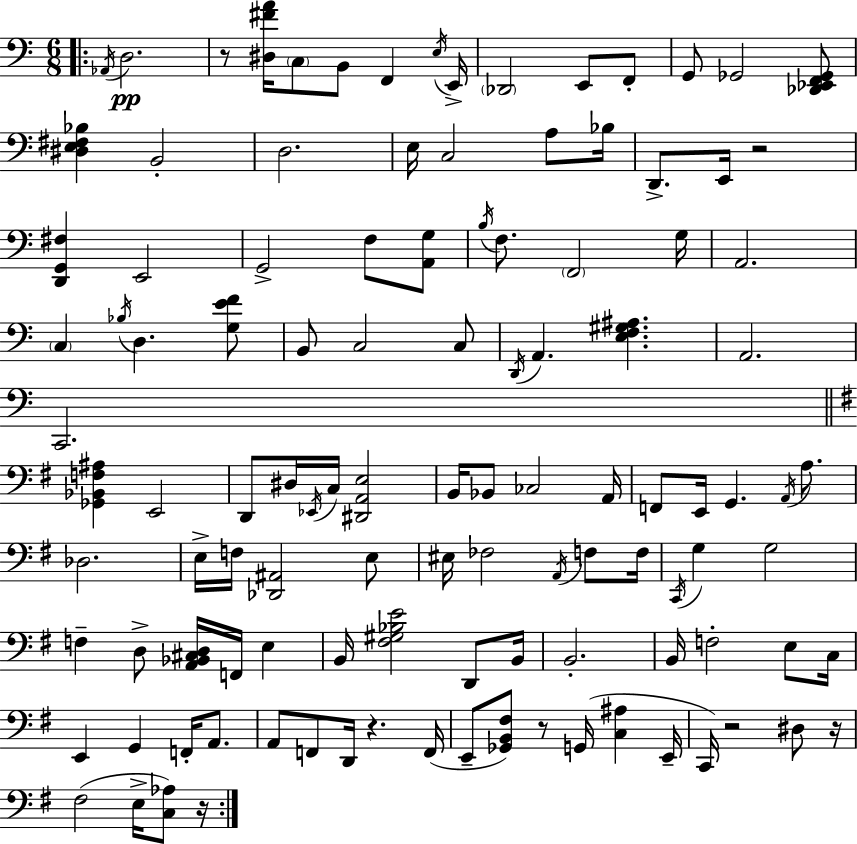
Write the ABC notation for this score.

X:1
T:
M:6/8
L:1/8
K:C clef=bass
|: {/_A,,/2} !pp!D,6 | z [^D,^FA]/2 C, B,, =F,,2 {/E,/2} !accent!E,,/2 | _D,,4 E,, .F,, | G,, _G,,4 [_D,,_E,,F,,_G,,] |
[^D,E,^F,_B,]2 .=B,,4 | D,6 | E,/2 C,4 A, _B,/2 | !accent!D,,3/2 E,,/2 z4 |
[D,,G,,^F,]2 E,,4 | !accent!G,,4 F, [A,,G,] | {/B,/2} F,3/2 F,,4 G,/2 | A,,6 |
C,2 {/_B,/2} D,3 [G,EF] | B,, C,4 C, | {/D,,/2} A,,3 [E,F,^G,^A,]3 | A,,6 |
C,,6 ||
K:Em clef=bass
[_G,,_B,,=F,^A,]2 E,,4 | D,, ^D,/2 {/_E,,/2} C,/2 [^D,,A,,=E,]4 | B,,/2 _B,, _C,4 A,,/2 | =F,, E,,/2 G,,3 {/A,,/2} A,3/2 |
_D,6 | !accent!E,/2 =F,/2 [_D,,^A,,]4 E, | ^E,/2 _F,4 {/A,,/2} =F, =F,/2 | {/C,,/2} G,2 G,4 |
!tenuto!=F,2 !accent!D, [A,,_B,,^C,D,]/2 =F,,/2 E,2 | B,,/2 [F,^G,_B,E]4 D,, =B,,/2 | .B,,6 | B,,/2 .=F,4 E, C,/2 |
E,,2 G,,2 .=F,,/2 A,,3/2 | A,, =F,, D,,/2 z3 (=F,,/2 | !tenuto!E,, [_G,,B,,F,]) z (=G,,/2 [C,^A,]2 !tenuto!E,,/2 | C,,/2) z4 ^D, z/2 |
(F,4 !accent!E,/2 [C,_A,]) z/2 :|